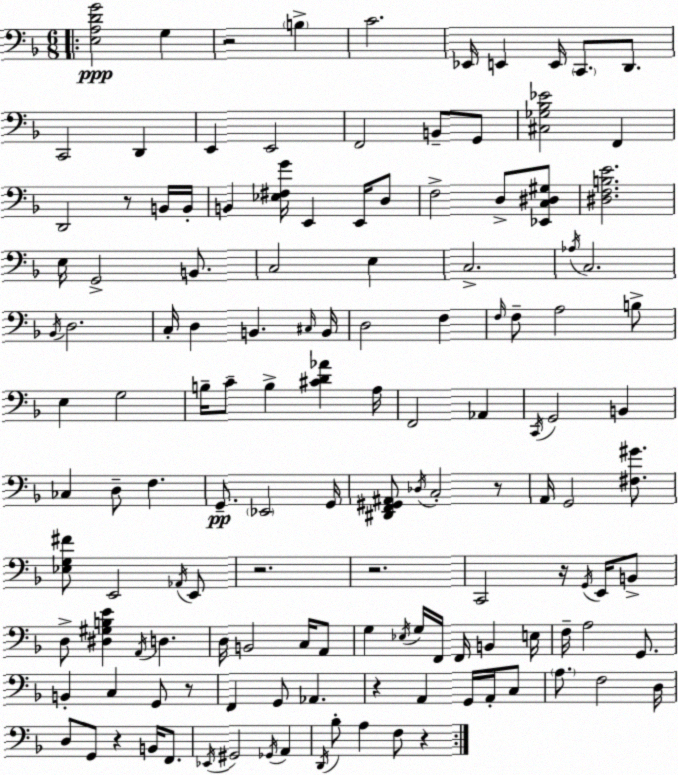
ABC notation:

X:1
T:
M:6/8
L:1/8
K:F clef=bass
|: !ppp![E,A,DG]4 G,2 | z4 !accent!=B,2 | C6 | _E,,/2 =E,,2 =E,,/2 C,,3/2 D,,3/2 |
C,,4 D,,2 | E,,2 E,,4 | F,,4 !tenuto!=B,, G,, | [^C,_G,B,_E]4 F,,2 |
D,,4 z =B,,/2 .=B,,/2 | =B,,2 [_E,^F,G]/2 =E,,2 =E,,/2 D, | !accent!F,4 !accent!D, [_E,,C,^D,^G,] | [^D,F,=B,E]6 |
E,/2 !accent!G,,4 =B,,3/2 | C,4 E,2 | !accent!C,6 | {/_A,/2} C,6 |
{/B,,/2} D,6 | .C,/2 D,2 =B,,3 {^C,/2} =B,,/2 | D,4 F,2 | {F,/2} !tenuto!F, A,4 !accent!=B, |
E,2 G,4 | !tenuto!=B,/2 !tenuto!C !accent!=B,2 [^CD_A]2 =A,/2 | F,,4 _A,,2 | {/C,,/2} G,,4 =B,,2 |
_C,2 !tenuto!D, F,3 | !pp!!tenuto!G,,3/2 _E,,4 G,,/2 | [^D,,F,,^G,,^A,,] {/_D,/2} .C,4 z | A,,/2 G,,4 [^F,^G]3/2 |
[_E,G,^F] =E,,4 {/_A,,/2} =E,, | z6 | z6 | C,,4 z/2 {/G,,/2} E,,/2 !accent!=B,, |
!accent!D, [^D,^G,=B,E]2 {/A,,/2} =D,3 | D,/2 =B,,4 C,/2 A,, | G,2 {/_E,/2} G,/2 F,,/2 F,,/2 =B,,2 =E,/2 | !tenuto!F,/2 A,4 G,,3/2 |
.=B,,2 C,2 G,, z | F,,2 G,, _A,,3 | z2 A,,2 G,,/2 .A,,/2 C, | A,3/2 F,4 D,/2 |
D, G,, z2 =B,,/2 F,,3/2 | {/_E,,/2} ^G,,4 {/_G,,/2} A,,2 | {/D,,/2} .B, A,2 F, z2 :|